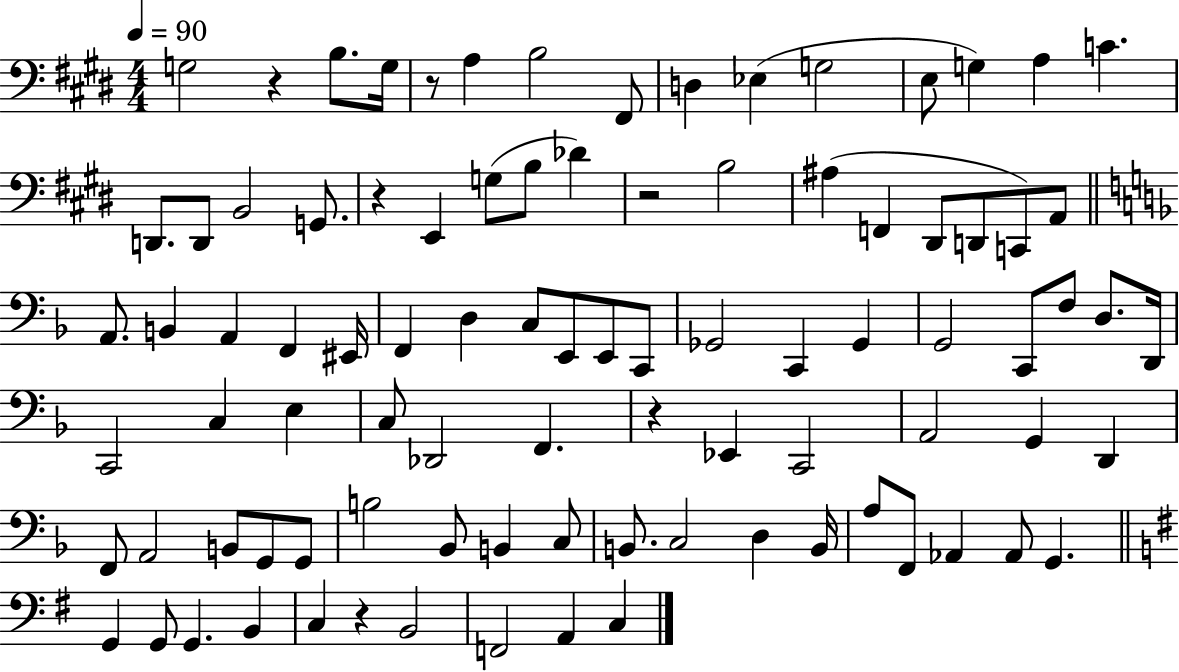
X:1
T:
M:4/4
L:1/8
Q:1/4=90
K:E clef=bass
=G,4 z2 B,3/2 =G,/2 | z A,2 B,4 F,, | =D,2 (_E,2 =G,4 | E, =G,2) A,2 =C3 |
=D,,3/2 =D,, B,,4 =G,,3/2 | z2 E,,2 (=G, B, _D2) | z4 B,4 | (^A,2 =F,,2 D,, =D,, =C,,) =A,, ||
K:Dm clef=bass
A,,3/2 =B,,2 A,,2 F,,2 ^E,,/2 | F,,2 D,2 C, E,, E,, C,, | _G,,4 C,,2 _G,,2 | G,,4 C,, F, D,3/2 D,,/2 |
C,,4 C,2 E,2 | C, _D,,4 F,,3 | z2 _E,,2 C,,4 | A,,4 G,,2 D,,2 |
F,, A,,4 =B,, G,, G,, | =B,4 _B,, =B,,2 C, | =B,,3/2 C,4 D,2 =B,,/2 | A, F,, _A,,2 _A,, G,,3 ||
K:Em clef=bass
G,,2 G,, G,,3 B,,2 | C,2 z2 B,,4 | =F,,4 A,,2 C,2 |]